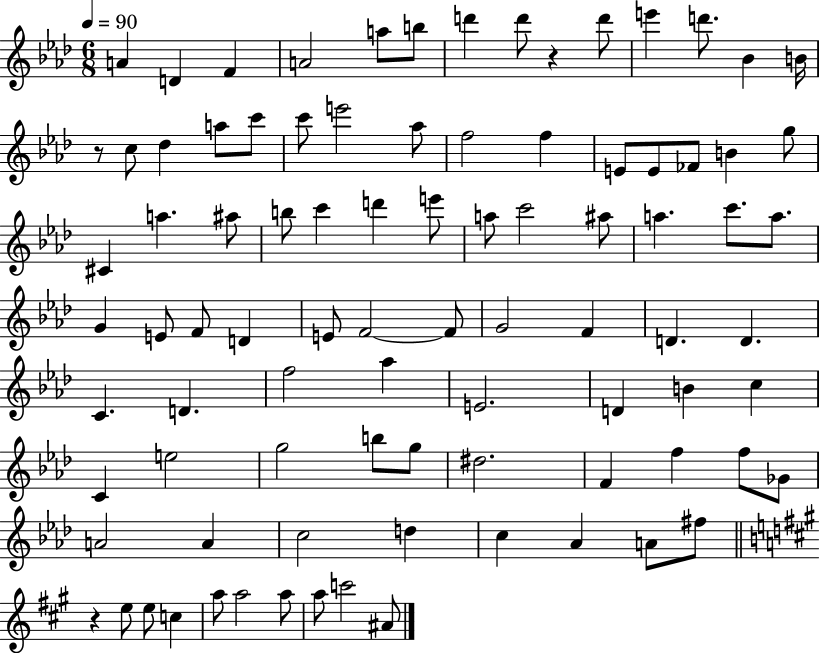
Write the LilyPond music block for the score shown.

{
  \clef treble
  \numericTimeSignature
  \time 6/8
  \key aes \major
  \tempo 4 = 90
  a'4 d'4 f'4 | a'2 a''8 b''8 | d'''4 d'''8 r4 d'''8 | e'''4 d'''8. bes'4 b'16 | \break r8 c''8 des''4 a''8 c'''8 | c'''8 e'''2 aes''8 | f''2 f''4 | e'8 e'8 fes'8 b'4 g''8 | \break cis'4 a''4. ais''8 | b''8 c'''4 d'''4 e'''8 | a''8 c'''2 ais''8 | a''4. c'''8. a''8. | \break g'4 e'8 f'8 d'4 | e'8 f'2~ f'8 | g'2 f'4 | d'4. d'4. | \break c'4. d'4. | f''2 aes''4 | e'2. | d'4 b'4 c''4 | \break c'4 e''2 | g''2 b''8 g''8 | dis''2. | f'4 f''4 f''8 ges'8 | \break a'2 a'4 | c''2 d''4 | c''4 aes'4 a'8 fis''8 | \bar "||" \break \key a \major r4 e''8 e''8 c''4 | a''8 a''2 a''8 | a''8 c'''2 ais'8 | \bar "|."
}